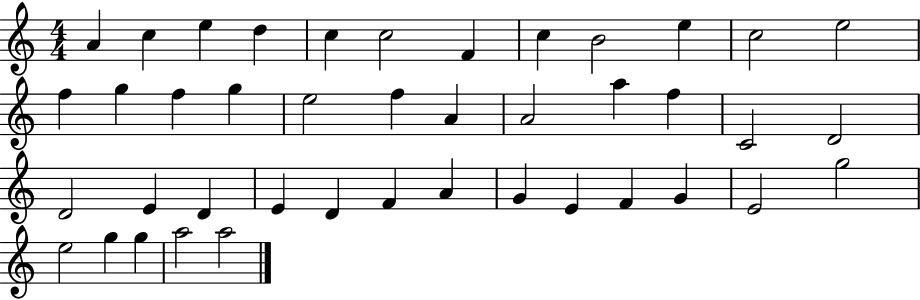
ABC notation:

X:1
T:
M:4/4
L:1/8
K:C
A2 c2 e2 d2 | c2 c4 F2 | c2 B4 e2 | c4 e4 |
f2 g2 f2 g2 | e4 f2 A2 | A4 a2 f2 | C4 D4 |
D4 E2 D2 | E2 D2 F2 A2 | G2 E2 F2 G2 | E4 g4 |
e4 g2 g2 | a4 a4 |]